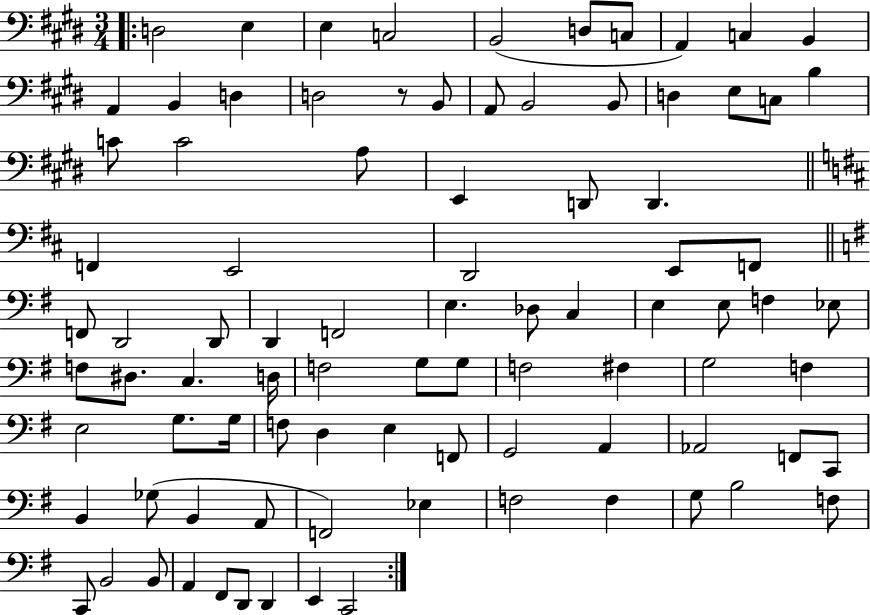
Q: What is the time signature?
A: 3/4